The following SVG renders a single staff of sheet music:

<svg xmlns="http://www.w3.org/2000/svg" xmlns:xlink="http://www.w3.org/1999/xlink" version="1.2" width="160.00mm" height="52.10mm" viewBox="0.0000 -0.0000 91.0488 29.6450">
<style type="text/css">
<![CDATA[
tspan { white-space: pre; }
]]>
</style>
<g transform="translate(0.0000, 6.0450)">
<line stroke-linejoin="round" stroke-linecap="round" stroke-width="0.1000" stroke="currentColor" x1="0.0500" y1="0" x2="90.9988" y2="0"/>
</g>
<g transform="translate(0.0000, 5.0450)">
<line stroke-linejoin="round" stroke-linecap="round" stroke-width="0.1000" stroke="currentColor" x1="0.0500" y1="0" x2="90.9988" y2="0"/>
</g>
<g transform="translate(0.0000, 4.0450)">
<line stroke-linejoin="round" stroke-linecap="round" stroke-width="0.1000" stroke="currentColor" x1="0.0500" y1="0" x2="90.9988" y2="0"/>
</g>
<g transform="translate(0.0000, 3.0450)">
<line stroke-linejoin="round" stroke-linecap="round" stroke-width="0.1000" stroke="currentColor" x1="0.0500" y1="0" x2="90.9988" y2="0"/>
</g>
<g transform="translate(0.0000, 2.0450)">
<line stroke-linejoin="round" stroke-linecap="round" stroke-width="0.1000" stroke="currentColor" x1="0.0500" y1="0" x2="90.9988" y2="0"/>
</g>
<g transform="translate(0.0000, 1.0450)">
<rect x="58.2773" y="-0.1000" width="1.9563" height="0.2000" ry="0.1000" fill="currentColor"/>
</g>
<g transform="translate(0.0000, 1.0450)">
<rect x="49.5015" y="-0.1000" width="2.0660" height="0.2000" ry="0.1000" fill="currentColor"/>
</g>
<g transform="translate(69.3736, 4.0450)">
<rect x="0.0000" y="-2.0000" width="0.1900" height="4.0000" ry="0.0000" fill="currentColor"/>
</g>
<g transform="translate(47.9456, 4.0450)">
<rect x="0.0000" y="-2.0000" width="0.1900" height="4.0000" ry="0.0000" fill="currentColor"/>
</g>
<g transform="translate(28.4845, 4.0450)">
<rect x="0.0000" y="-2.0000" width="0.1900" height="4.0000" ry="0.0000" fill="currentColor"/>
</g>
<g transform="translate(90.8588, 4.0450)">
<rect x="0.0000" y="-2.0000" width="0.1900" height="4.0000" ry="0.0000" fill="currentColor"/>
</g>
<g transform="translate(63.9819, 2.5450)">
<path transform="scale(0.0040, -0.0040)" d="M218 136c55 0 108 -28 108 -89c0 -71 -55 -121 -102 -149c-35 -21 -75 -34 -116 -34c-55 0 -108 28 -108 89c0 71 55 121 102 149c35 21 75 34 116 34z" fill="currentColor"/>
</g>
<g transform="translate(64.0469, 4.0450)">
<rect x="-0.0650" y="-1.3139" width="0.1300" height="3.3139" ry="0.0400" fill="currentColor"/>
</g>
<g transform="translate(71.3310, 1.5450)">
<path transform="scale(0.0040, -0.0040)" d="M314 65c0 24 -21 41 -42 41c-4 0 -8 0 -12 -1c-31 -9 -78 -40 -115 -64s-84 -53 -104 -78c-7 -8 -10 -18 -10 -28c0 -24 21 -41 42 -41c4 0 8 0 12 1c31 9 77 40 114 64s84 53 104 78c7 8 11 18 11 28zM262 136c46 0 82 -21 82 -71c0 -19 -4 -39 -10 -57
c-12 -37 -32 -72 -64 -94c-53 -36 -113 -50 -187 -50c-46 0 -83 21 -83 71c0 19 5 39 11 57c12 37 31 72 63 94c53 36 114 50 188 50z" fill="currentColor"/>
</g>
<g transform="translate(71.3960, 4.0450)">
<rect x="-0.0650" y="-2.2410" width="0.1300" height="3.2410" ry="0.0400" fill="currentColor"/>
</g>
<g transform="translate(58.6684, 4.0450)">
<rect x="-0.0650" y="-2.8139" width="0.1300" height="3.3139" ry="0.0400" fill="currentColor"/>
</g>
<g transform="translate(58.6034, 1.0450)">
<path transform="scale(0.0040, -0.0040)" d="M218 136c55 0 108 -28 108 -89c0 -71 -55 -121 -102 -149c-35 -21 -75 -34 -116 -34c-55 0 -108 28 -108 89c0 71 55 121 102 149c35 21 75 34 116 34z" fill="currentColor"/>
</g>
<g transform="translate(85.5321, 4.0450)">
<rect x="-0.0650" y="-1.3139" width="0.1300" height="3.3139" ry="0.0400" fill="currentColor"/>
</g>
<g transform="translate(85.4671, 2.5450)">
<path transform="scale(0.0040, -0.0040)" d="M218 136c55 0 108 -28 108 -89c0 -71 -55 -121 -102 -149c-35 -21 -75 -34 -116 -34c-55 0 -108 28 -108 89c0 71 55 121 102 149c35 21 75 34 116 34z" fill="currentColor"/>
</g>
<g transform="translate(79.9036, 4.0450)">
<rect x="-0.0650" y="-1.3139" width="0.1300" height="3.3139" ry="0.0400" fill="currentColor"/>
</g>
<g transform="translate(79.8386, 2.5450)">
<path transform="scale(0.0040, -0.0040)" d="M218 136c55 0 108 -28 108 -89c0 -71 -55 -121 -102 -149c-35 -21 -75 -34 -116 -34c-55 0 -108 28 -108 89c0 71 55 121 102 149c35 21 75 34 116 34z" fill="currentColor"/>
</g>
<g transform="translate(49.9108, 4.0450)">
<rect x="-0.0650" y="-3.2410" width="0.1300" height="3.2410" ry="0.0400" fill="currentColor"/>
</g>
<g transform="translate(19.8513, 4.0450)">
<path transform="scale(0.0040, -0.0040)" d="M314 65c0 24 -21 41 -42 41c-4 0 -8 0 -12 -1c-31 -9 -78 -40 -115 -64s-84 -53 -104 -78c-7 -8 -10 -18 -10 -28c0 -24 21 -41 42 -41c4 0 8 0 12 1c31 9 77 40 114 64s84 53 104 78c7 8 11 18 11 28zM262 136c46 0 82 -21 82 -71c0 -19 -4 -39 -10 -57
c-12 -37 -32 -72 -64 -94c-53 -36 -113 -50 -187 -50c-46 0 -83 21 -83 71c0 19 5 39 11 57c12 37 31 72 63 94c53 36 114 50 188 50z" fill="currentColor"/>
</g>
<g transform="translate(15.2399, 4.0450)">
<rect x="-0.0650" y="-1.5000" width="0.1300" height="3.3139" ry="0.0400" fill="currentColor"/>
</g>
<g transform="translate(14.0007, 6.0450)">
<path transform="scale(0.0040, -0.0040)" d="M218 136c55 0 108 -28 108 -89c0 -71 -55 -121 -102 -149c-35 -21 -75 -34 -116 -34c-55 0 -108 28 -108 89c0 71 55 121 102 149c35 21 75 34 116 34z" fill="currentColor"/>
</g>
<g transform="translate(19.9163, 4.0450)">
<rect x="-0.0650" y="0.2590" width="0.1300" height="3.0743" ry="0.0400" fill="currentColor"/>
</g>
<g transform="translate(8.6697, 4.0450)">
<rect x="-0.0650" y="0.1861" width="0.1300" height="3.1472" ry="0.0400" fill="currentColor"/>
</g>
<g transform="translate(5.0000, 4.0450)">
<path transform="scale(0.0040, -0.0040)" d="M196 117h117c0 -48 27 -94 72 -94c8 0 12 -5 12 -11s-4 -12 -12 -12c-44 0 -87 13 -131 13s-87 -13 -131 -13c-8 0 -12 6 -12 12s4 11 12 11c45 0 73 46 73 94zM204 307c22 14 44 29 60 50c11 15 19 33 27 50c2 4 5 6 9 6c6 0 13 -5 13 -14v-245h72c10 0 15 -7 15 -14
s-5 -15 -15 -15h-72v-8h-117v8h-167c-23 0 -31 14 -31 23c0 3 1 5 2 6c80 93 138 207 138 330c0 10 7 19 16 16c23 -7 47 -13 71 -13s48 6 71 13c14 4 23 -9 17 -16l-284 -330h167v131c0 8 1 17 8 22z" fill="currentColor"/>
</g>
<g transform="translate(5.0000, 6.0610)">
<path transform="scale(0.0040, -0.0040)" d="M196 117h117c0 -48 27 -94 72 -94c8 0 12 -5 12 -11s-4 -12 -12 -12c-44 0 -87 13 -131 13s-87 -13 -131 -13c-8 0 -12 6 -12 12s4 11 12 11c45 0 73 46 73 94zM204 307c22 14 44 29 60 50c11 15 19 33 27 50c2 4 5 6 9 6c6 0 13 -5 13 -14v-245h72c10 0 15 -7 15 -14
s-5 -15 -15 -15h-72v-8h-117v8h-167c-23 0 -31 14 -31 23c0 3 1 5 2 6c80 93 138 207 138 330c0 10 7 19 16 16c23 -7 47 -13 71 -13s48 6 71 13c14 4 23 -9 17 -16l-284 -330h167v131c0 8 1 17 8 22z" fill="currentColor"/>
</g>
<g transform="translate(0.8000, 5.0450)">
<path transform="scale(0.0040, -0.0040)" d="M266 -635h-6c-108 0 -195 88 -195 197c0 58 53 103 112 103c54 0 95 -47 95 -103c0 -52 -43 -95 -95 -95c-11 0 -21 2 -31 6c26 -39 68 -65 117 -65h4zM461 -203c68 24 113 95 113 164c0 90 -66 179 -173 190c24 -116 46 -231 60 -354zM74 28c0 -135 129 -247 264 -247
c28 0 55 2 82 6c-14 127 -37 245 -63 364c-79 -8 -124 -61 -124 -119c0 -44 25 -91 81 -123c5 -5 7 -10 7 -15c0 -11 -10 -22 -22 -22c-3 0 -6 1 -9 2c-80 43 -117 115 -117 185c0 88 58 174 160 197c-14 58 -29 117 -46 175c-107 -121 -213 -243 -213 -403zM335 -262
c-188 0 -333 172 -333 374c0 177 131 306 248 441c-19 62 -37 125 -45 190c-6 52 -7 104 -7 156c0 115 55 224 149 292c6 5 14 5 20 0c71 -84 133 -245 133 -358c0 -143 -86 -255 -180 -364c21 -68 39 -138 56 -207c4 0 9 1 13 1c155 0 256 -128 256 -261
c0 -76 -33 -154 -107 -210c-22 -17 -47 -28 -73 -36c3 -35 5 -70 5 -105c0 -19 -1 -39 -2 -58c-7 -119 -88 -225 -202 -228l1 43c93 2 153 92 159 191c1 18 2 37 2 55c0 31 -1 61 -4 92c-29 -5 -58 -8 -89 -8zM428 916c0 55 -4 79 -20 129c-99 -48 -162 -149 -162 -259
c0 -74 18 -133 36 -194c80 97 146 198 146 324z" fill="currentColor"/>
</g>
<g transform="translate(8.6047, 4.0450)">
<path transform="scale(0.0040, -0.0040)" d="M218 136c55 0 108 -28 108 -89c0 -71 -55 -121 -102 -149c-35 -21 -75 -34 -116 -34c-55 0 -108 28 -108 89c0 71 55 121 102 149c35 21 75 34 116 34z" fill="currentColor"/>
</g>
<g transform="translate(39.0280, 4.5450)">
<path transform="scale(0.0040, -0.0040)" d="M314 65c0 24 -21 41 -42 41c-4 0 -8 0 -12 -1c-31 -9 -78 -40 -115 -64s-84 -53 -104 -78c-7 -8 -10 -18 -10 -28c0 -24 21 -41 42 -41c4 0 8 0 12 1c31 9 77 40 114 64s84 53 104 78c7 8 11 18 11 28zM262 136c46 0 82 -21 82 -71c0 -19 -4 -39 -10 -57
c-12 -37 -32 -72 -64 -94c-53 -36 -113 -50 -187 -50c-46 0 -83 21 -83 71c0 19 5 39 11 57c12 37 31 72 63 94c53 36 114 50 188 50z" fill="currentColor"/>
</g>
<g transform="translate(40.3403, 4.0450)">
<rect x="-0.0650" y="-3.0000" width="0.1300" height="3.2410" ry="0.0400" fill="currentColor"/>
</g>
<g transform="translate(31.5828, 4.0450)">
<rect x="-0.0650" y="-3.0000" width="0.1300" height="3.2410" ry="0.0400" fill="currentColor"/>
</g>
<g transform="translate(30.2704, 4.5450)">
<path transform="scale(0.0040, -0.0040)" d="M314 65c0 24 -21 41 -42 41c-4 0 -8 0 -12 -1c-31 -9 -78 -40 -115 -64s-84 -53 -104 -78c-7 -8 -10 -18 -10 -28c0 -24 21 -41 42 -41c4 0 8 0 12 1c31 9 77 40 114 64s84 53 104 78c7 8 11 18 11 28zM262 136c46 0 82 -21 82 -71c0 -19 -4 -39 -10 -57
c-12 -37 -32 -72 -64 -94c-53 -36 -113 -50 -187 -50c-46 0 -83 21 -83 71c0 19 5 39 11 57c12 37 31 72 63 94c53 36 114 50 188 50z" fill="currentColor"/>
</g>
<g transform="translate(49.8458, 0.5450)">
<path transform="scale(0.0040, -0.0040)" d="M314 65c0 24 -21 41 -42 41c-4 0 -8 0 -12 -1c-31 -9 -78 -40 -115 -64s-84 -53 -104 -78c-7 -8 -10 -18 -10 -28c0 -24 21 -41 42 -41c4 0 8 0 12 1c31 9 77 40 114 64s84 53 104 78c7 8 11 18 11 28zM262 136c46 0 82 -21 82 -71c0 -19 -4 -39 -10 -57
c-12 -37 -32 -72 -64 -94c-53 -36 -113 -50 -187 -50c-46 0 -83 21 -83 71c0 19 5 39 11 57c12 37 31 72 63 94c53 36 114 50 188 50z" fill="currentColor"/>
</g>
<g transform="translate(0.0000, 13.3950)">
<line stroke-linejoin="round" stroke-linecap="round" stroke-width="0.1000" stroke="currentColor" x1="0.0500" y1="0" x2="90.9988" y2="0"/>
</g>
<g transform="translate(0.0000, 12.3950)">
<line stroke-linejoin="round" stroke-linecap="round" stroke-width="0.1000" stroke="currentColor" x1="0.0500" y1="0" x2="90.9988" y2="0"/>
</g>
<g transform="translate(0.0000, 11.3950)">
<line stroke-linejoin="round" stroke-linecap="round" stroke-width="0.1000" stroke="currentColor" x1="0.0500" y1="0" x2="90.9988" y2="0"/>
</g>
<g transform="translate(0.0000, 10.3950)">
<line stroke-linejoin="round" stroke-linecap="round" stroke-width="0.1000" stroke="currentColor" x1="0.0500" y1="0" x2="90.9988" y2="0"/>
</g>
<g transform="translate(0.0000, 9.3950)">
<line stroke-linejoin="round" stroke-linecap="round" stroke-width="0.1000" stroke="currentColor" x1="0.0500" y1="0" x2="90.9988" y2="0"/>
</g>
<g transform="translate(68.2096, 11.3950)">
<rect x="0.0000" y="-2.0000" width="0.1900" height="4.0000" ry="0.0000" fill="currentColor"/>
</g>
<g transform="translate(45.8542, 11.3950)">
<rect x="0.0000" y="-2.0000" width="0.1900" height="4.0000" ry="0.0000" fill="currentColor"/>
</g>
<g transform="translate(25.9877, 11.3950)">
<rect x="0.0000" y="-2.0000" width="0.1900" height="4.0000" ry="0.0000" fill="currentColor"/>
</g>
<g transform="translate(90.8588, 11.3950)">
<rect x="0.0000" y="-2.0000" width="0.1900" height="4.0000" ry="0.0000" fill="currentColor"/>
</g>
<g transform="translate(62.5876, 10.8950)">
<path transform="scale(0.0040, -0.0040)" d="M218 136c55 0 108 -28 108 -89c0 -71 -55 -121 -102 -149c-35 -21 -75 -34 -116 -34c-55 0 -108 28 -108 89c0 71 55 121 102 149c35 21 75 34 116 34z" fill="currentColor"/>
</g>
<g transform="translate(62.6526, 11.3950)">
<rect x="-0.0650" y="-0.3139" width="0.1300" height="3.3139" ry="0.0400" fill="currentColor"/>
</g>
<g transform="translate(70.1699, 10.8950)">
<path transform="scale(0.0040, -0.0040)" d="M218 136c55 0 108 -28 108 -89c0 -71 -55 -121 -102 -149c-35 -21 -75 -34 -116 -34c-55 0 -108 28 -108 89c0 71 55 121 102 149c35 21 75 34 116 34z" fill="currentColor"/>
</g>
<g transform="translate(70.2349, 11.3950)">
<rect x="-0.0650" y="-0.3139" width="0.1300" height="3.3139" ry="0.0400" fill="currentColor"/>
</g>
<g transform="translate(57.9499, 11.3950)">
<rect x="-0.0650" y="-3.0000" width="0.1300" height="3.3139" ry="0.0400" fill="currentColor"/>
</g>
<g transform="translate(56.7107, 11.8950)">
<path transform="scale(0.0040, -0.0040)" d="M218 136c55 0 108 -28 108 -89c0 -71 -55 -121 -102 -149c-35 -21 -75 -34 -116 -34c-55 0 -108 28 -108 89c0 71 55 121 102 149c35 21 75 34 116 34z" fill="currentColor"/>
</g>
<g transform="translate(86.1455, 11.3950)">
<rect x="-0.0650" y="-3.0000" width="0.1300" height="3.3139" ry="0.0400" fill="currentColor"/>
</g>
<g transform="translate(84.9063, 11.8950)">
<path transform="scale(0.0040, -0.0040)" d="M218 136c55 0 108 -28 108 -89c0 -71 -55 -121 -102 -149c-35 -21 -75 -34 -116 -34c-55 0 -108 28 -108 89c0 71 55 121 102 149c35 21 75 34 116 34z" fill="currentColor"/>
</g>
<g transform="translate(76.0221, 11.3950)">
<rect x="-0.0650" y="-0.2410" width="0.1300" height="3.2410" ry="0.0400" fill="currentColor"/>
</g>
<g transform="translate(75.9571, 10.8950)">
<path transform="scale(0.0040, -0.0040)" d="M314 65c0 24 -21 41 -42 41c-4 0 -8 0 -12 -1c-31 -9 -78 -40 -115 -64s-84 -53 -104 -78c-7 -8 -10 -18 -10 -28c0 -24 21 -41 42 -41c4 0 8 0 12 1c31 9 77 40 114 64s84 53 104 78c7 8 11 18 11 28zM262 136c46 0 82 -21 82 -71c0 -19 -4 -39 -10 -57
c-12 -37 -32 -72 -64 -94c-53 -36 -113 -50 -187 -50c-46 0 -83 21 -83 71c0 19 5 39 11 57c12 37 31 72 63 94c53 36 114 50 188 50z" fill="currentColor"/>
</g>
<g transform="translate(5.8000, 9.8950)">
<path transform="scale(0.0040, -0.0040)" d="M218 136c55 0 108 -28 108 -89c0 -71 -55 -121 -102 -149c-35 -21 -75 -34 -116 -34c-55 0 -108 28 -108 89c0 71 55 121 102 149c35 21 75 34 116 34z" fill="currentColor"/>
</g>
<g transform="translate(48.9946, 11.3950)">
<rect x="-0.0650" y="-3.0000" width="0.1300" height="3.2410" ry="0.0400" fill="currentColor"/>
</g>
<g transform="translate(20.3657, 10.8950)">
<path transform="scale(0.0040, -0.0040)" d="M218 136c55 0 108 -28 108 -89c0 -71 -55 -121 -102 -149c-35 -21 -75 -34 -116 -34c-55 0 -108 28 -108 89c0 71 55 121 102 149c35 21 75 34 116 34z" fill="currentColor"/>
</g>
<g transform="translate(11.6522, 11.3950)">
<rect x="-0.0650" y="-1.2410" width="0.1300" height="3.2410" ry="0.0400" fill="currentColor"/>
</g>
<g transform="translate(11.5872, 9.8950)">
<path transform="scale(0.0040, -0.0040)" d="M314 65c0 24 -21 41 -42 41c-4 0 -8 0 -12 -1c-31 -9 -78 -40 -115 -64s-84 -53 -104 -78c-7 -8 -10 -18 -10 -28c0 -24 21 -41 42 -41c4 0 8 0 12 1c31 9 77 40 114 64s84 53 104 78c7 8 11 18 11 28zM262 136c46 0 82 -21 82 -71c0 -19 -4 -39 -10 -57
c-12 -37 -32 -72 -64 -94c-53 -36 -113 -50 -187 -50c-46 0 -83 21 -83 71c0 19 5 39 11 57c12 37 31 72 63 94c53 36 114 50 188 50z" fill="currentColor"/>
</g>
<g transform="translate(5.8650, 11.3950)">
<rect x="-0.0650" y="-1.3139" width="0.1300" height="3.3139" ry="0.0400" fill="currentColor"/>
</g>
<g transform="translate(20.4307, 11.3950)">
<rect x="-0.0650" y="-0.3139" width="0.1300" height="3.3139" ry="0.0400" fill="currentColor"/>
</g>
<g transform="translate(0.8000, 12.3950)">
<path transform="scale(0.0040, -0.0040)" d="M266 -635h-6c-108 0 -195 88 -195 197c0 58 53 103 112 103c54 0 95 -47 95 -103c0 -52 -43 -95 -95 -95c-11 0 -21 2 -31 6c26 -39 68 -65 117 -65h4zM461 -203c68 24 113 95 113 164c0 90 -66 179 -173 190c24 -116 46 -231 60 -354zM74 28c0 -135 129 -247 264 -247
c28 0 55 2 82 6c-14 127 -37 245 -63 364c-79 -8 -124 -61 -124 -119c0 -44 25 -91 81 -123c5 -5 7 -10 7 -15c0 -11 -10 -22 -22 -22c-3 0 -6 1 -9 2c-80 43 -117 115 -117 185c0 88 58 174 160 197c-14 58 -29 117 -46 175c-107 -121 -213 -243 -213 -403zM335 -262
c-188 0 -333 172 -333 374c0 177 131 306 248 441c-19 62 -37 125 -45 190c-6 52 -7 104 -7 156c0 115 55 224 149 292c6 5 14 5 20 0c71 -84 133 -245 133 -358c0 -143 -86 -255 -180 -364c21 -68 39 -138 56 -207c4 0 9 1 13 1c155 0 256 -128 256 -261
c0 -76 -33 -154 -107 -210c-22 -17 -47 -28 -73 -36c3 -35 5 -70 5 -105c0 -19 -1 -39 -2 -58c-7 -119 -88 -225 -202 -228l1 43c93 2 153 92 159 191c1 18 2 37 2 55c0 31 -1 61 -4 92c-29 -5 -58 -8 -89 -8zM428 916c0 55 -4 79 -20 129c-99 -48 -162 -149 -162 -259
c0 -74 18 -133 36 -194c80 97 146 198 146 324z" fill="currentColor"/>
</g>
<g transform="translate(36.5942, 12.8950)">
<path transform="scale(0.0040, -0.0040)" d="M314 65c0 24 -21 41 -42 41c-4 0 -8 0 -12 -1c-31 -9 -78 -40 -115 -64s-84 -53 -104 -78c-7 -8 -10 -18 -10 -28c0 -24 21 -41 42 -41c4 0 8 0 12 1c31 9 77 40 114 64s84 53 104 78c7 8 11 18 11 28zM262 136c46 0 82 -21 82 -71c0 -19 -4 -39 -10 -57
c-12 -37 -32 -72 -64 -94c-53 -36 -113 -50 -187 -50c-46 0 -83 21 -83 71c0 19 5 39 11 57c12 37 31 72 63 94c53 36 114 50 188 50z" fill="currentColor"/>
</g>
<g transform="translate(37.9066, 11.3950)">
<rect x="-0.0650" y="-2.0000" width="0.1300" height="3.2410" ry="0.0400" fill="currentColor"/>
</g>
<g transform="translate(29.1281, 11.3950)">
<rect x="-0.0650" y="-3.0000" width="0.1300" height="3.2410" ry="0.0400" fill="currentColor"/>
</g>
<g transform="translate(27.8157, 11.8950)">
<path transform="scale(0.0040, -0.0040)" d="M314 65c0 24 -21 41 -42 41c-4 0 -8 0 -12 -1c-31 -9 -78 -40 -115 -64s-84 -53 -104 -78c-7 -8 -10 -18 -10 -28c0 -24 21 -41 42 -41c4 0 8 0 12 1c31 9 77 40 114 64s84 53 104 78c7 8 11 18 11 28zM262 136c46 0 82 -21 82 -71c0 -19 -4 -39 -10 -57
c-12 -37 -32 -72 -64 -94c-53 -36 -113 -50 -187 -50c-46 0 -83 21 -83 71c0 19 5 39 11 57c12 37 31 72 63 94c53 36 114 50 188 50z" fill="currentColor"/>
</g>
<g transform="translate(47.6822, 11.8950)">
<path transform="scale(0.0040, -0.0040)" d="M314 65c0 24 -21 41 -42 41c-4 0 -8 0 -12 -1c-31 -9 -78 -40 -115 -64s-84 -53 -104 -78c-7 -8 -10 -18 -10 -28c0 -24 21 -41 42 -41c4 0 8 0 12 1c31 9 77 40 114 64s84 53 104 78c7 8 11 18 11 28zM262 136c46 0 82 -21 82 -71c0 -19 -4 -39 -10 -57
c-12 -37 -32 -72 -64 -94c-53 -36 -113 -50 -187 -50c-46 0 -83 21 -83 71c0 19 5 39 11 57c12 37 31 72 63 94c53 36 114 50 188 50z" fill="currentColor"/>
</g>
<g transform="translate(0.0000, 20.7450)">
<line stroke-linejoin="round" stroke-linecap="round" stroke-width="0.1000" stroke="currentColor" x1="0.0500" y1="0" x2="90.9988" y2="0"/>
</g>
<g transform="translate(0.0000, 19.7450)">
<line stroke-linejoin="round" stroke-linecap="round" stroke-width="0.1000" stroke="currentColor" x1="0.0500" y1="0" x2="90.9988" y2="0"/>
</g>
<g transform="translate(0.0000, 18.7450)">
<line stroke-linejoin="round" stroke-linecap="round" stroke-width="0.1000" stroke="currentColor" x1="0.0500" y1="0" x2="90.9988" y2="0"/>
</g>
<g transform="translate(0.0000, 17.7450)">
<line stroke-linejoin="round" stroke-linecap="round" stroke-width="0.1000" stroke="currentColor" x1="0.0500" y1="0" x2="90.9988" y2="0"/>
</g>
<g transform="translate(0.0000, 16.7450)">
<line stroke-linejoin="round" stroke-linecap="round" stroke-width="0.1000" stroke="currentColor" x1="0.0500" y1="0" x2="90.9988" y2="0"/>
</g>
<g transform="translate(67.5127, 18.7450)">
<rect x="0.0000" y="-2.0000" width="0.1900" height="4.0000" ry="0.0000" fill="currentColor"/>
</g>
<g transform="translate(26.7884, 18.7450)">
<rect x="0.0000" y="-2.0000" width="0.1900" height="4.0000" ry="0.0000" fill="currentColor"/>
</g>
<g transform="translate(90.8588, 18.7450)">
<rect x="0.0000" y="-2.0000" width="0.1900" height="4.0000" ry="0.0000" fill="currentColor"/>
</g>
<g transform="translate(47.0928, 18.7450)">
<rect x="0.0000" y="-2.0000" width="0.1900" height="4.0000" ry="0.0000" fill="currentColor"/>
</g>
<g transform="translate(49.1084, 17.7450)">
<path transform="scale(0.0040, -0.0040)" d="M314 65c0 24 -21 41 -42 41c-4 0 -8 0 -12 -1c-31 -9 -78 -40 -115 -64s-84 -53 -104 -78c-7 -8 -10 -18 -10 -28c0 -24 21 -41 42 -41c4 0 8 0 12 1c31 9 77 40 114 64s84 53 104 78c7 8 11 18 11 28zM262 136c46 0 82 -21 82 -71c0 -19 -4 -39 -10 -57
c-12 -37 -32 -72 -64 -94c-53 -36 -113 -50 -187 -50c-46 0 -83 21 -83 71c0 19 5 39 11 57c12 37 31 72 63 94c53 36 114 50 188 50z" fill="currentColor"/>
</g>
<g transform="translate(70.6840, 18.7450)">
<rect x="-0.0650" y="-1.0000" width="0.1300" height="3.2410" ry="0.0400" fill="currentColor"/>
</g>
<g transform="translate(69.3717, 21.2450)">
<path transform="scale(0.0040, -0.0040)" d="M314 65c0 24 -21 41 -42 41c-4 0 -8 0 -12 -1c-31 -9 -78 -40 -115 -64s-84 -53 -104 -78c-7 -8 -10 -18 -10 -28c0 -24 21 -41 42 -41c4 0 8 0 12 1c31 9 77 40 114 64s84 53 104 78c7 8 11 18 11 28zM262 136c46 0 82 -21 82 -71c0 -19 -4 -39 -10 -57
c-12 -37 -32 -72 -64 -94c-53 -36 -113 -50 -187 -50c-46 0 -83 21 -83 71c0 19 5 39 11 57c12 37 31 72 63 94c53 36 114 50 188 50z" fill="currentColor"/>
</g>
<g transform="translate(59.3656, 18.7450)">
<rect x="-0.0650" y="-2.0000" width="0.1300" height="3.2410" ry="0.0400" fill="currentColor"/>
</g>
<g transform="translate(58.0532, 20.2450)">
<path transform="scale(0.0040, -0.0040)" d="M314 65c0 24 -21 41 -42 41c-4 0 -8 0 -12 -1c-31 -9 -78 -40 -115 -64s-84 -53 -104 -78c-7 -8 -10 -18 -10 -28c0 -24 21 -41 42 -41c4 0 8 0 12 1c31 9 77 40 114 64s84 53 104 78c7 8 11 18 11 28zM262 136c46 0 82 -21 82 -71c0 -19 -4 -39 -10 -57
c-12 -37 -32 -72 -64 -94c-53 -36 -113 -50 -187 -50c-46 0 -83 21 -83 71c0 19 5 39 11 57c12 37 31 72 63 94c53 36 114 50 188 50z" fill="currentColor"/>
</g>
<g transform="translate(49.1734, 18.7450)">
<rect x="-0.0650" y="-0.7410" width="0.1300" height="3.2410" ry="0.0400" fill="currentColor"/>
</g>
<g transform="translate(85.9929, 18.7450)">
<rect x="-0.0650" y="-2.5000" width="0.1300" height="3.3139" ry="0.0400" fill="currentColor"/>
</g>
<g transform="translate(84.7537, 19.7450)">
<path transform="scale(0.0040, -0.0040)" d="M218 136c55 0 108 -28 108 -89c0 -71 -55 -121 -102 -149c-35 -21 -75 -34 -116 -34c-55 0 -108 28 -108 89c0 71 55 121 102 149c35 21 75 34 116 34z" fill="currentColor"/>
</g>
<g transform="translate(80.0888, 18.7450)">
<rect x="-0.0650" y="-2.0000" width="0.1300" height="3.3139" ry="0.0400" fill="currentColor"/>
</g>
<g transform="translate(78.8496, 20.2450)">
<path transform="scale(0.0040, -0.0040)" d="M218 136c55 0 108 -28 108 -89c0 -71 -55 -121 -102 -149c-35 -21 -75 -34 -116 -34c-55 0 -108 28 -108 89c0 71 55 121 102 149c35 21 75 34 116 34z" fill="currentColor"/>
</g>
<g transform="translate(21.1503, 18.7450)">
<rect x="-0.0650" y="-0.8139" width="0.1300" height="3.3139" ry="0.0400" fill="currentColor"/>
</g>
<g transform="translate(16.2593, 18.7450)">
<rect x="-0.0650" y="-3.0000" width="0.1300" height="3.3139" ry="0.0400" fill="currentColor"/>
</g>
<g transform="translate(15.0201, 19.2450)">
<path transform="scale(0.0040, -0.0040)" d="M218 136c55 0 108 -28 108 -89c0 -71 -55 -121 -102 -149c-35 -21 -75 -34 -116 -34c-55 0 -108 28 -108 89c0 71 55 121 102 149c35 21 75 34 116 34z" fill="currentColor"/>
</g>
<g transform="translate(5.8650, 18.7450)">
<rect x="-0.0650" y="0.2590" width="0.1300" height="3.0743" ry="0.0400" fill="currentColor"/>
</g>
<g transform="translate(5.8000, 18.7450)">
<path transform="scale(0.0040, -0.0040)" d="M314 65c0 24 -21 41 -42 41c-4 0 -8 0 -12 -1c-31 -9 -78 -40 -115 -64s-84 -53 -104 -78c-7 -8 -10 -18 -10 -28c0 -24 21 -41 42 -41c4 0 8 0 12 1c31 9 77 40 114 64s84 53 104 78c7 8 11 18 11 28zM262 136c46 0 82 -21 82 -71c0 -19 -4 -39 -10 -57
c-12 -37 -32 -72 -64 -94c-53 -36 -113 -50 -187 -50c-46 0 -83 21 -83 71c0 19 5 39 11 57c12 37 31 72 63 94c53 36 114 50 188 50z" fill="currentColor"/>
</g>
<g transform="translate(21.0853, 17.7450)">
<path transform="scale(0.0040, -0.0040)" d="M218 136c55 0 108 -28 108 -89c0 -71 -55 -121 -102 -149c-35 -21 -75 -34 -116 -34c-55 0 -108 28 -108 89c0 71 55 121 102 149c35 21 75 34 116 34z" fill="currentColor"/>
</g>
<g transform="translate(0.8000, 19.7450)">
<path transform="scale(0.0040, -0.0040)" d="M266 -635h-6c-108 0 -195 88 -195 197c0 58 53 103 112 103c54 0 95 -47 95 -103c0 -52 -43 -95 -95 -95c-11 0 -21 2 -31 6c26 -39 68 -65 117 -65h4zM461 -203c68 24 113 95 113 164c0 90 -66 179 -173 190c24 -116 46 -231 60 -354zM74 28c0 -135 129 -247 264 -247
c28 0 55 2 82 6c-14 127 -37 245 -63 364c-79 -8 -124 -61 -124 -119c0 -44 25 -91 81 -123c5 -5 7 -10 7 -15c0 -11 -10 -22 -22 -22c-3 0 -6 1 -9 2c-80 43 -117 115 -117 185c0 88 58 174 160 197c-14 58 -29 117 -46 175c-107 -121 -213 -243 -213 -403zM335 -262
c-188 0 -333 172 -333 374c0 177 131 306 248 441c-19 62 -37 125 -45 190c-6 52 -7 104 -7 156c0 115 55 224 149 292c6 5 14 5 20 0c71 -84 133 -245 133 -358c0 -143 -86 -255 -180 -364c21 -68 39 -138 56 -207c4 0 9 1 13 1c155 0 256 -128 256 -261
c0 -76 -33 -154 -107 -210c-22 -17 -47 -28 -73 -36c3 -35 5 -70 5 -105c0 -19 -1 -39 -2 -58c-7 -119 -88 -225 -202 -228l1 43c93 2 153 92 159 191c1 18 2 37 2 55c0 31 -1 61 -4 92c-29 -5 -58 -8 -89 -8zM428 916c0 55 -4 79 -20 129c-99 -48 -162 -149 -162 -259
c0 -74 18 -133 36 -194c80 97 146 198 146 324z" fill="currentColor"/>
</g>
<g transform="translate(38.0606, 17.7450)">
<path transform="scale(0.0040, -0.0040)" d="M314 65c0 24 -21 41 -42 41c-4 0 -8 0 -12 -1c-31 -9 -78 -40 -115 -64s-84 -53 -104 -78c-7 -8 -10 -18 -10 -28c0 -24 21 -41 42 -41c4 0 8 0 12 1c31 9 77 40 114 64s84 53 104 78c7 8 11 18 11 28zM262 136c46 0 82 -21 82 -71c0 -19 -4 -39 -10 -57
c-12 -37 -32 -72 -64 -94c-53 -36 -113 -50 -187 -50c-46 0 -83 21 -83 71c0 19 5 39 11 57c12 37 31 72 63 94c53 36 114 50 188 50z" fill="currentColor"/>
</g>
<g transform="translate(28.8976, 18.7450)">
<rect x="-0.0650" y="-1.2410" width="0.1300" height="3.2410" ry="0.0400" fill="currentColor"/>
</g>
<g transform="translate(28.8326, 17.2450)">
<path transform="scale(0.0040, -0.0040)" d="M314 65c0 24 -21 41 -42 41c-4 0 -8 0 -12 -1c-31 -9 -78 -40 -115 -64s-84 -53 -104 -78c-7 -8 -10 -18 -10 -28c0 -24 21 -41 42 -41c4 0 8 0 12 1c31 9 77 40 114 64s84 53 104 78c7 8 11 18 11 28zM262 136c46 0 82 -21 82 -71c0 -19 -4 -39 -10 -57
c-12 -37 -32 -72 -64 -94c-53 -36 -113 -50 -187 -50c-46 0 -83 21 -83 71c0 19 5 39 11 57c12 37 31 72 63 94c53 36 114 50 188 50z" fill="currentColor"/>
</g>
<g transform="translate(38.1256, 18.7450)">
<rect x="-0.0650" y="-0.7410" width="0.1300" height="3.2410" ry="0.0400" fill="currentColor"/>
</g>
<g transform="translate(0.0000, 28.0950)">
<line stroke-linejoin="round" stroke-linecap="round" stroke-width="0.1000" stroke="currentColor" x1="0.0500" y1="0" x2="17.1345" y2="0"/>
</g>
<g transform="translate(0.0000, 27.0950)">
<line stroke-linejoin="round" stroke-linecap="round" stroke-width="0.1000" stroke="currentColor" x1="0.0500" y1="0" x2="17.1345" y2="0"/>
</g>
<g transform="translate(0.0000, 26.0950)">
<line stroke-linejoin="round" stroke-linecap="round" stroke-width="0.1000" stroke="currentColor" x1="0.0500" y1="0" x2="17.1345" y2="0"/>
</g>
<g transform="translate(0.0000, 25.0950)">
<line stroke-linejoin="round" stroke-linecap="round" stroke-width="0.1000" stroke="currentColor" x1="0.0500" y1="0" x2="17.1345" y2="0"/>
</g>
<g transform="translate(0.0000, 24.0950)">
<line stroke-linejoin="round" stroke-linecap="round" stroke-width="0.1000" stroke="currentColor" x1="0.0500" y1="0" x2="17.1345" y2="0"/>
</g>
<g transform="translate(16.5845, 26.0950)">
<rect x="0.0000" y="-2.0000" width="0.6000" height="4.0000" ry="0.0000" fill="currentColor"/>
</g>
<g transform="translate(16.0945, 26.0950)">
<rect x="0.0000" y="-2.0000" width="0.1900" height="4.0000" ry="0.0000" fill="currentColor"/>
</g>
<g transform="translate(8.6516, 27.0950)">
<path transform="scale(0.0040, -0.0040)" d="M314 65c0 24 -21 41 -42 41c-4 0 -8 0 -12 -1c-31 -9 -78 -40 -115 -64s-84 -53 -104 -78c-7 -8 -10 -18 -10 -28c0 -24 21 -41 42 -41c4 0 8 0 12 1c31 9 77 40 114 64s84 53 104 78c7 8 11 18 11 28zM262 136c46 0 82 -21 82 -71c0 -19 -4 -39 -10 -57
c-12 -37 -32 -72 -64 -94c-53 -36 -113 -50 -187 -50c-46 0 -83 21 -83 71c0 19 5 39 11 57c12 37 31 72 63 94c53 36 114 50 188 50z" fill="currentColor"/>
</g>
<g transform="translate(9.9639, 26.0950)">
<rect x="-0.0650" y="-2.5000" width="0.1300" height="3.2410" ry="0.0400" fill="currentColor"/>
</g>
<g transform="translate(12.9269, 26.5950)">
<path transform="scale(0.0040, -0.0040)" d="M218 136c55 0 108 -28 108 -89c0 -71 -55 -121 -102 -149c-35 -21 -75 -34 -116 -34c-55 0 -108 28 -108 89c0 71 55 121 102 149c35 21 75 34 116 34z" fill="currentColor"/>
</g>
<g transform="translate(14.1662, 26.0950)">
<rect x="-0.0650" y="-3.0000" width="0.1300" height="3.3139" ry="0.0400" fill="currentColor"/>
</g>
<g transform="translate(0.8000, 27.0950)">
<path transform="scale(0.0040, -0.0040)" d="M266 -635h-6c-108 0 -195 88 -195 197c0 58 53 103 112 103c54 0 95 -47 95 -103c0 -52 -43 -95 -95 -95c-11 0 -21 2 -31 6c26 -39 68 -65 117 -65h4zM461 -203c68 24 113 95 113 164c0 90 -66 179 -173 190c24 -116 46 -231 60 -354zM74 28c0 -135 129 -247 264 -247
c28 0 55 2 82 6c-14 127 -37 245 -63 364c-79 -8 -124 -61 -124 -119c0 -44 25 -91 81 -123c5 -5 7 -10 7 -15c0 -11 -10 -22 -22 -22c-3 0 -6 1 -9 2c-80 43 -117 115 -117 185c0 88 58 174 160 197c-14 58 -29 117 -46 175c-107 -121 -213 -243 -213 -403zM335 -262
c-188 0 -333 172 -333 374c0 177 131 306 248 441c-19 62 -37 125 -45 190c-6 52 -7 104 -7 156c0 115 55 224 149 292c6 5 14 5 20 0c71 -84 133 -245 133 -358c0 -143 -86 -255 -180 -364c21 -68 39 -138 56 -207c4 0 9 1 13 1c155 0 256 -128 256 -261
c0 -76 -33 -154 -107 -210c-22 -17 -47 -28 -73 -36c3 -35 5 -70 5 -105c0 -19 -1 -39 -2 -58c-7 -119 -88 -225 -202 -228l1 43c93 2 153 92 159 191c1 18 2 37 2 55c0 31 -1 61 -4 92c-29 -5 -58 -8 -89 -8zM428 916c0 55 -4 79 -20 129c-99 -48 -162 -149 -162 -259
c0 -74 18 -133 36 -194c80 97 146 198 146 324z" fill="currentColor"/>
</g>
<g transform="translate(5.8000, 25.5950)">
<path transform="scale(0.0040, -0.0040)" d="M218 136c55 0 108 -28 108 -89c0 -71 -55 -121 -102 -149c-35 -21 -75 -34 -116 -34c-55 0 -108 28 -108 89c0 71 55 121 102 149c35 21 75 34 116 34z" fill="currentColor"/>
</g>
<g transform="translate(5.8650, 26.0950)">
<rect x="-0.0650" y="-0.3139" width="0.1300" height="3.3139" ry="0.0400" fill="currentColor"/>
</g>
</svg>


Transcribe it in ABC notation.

X:1
T:
M:4/4
L:1/8
K:C
B2 E2 B4 | A4 A4 | b4 a2 e2 | g4 e2 e2 |
e2 e4 c2 | A4 F4 | A4 A2 c2 | c2 c4 A2 |
B4 A2 d2 | e4 d4 | d4 F4 | D4 F2 G2 |
c2 G4 A2 |]